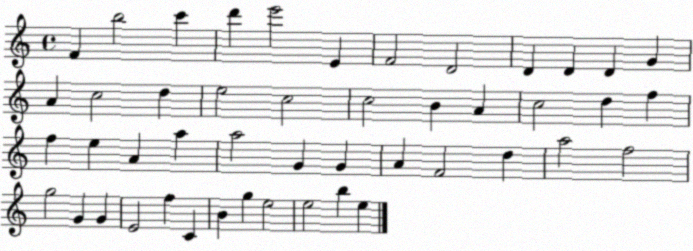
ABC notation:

X:1
T:
M:C
L:1/8
K:C
F2 b4 c'2 | d'2 e'4 E2 | F4 D4 | D2 D2 D2 G2 |
A2 c4 d2 | e4 c4 | c4 B2 A2 | c4 d2 f2 |
f2 e2 A2 a2 | a4 G2 G2 | A2 F4 d2 | a4 f4 |
g4 G2 G2 | E4 f2 C2 | B2 g2 e4 | e4 b2 e2 |]